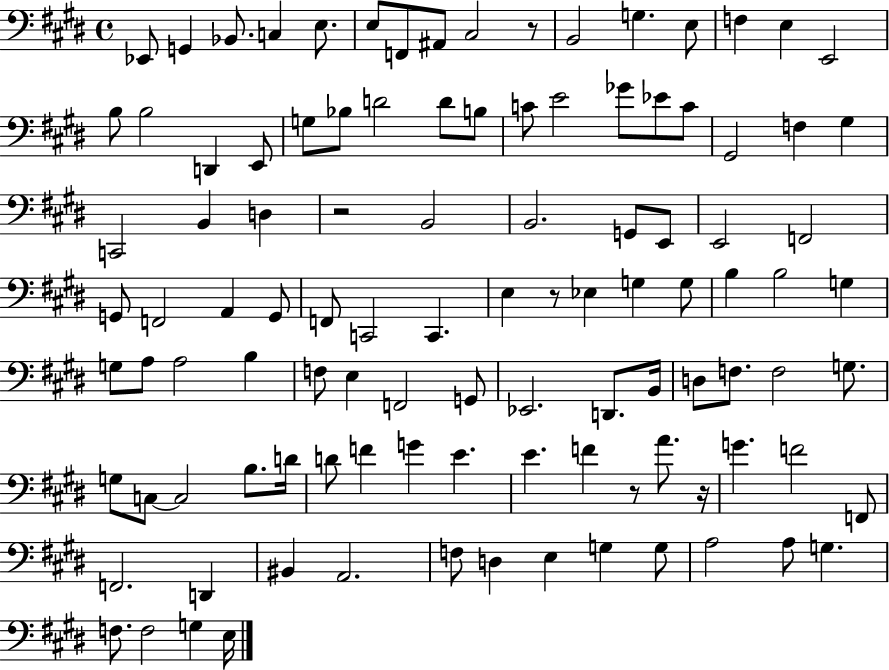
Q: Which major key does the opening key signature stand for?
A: E major